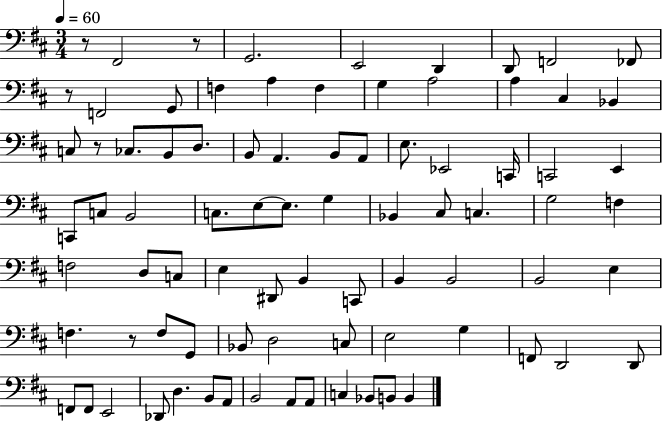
R/e F#2/h R/e G2/h. E2/h D2/q D2/e F2/h Fb2/e R/e F2/h G2/e F3/q A3/q F3/q G3/q A3/h A3/q C#3/q Bb2/q C3/e R/e Cb3/e. B2/e D3/e. B2/e A2/q. B2/e A2/e E3/e. Eb2/h C2/s C2/h E2/q C2/e C3/e B2/h C3/e. E3/e E3/e. G3/q Bb2/q C#3/e C3/q. G3/h F3/q F3/h D3/e C3/e E3/q D#2/e B2/q C2/e B2/q B2/h B2/h E3/q F3/q. R/e F3/e G2/e Bb2/e D3/h C3/e E3/h G3/q F2/e D2/h D2/e F2/e F2/e E2/h Db2/e D3/q. B2/e A2/e B2/h A2/e A2/e C3/q Bb2/e B2/e B2/q